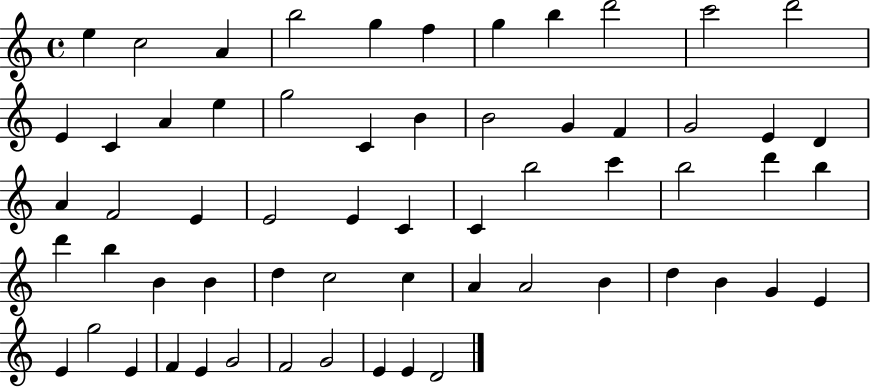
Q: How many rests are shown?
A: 0